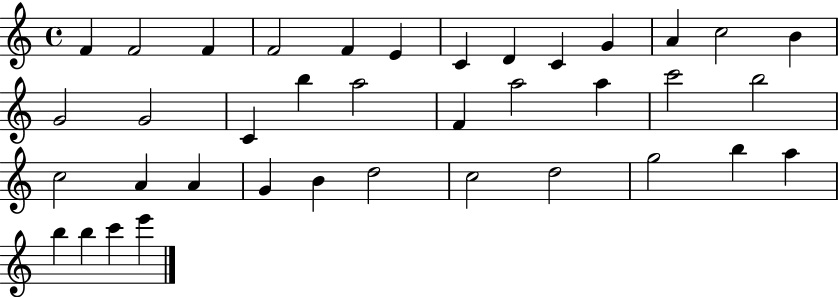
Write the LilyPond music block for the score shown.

{
  \clef treble
  \time 4/4
  \defaultTimeSignature
  \key c \major
  f'4 f'2 f'4 | f'2 f'4 e'4 | c'4 d'4 c'4 g'4 | a'4 c''2 b'4 | \break g'2 g'2 | c'4 b''4 a''2 | f'4 a''2 a''4 | c'''2 b''2 | \break c''2 a'4 a'4 | g'4 b'4 d''2 | c''2 d''2 | g''2 b''4 a''4 | \break b''4 b''4 c'''4 e'''4 | \bar "|."
}